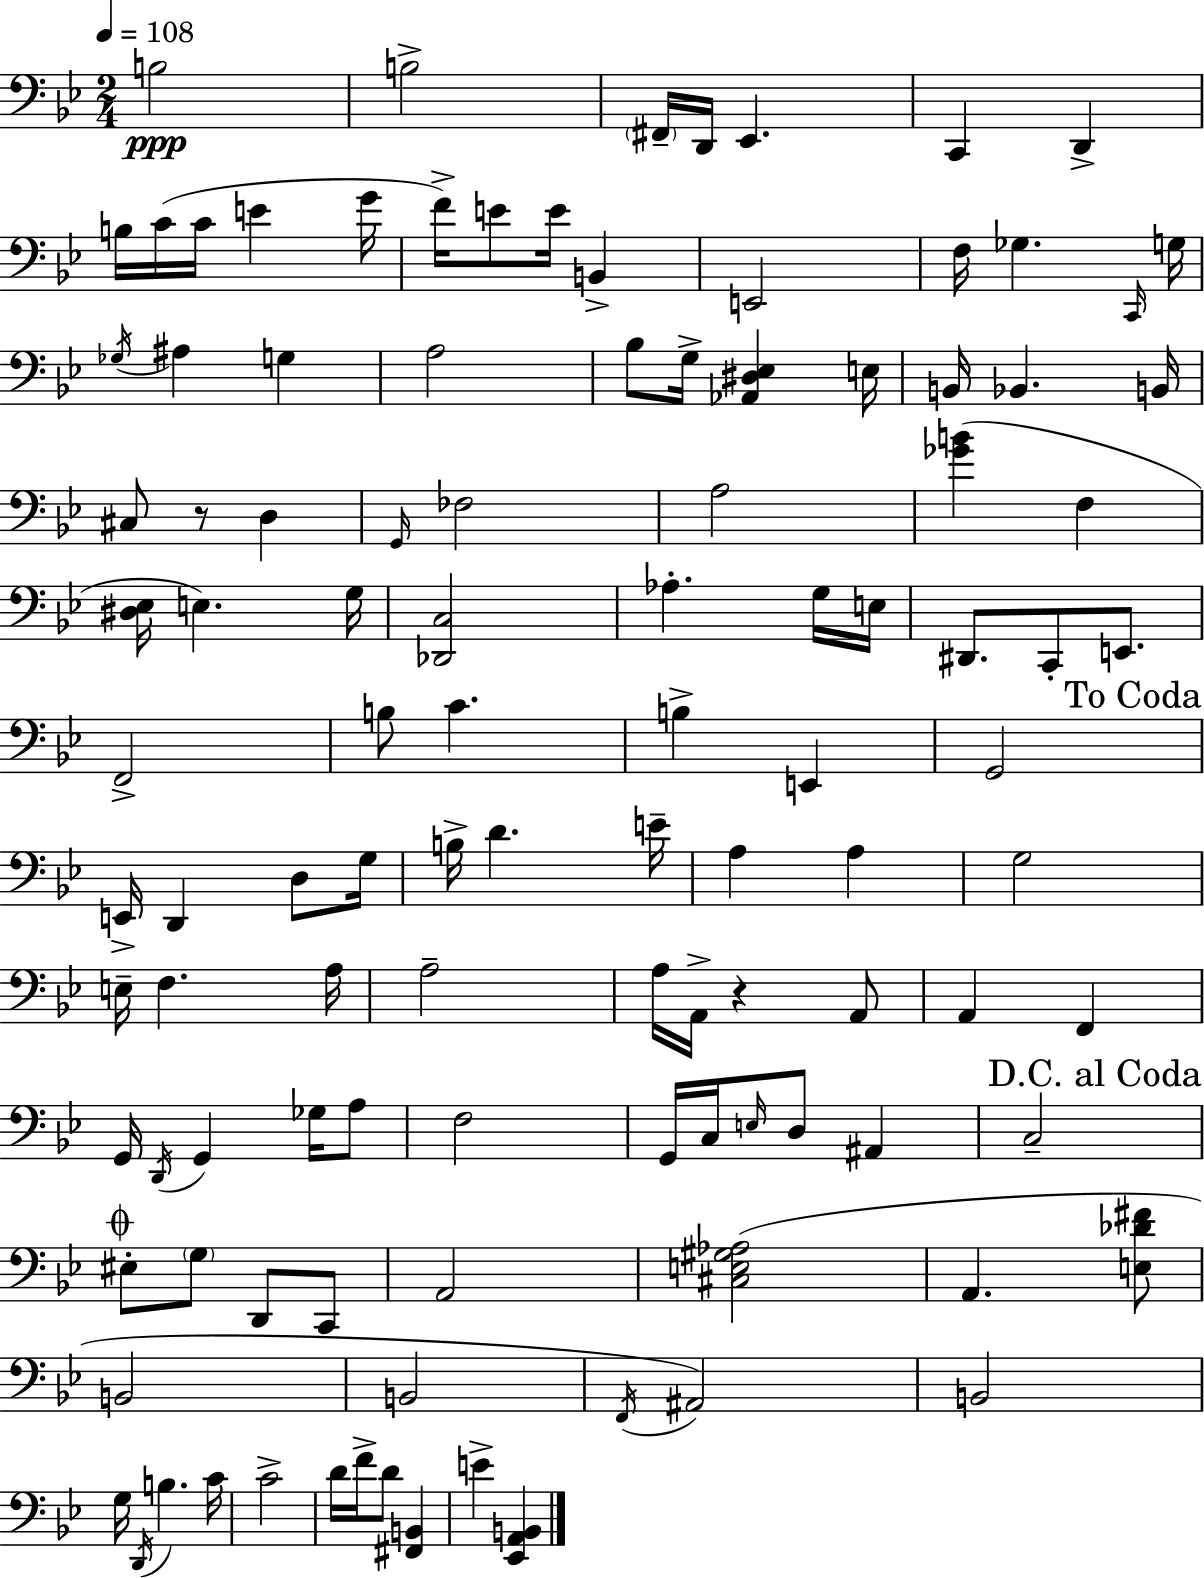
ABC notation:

X:1
T:
M:2/4
L:1/8
Q:1/4=108
K:Gm clef=bass
!ppp!=B,4 | !accent!=B,4 | !tenuto!^F,,/2 D,,/2 E,,3 | C,,2 !accent!D,,2 |
=B,/2 (C/2 C/2 =E2 G/2 | !accent!F/2) =E =E/2 !accent!=B,,2 | =E,,4 | F,/2 _G,3 {C,,/2} =G,/2 |
{/_G,/2} ^A,2 =G,2 | A,4 | B, !accent!G,/2 [_A,,^D,E,]2 =E,/2 | =B,,/2 _B,,3 =B,,/2 |
^C, z D,2 | {G,,/2} _F,4 | A,4 | ([_G=B]2 F,2 |
[^D,E,]/2 =E,3) G,/2 | [_D,,C,]4 | ._A,3 G,/2 =E,/2 | ^D,,3/2 .C,, =E,,3/2 |
!accent!F,,4 | =B, C3 | !accent!=B,2 =E,,2 | G,,4 "^To Coda"|
!accent!=E,,/2 D,,2 D, G,/2 | !accent!=B,/2 D3 !tenuto!=E/2 | A,2 A,2 | G,4 |
!tenuto!=E,/2 F,3 A,/2 | !tenuto!A,4 | A,/2 !accent!A,,/2 z2 A,, | A,,2 F,,2 |
G,,/2 {/D,,/2} G,,2 _G,/2 A, | F,4 | G,,/2 C,/2 {=E,/2} D, ^A,,2 | !tenuto!C,4 "^D.C. al Coda"|
!coda!.^E, G, D,, C,, | A,,4 | ([^C,=E,^G,_A,]4 | A,,3 [=E,_D^F] |
=B,,4 | =B,,4 | {/F,,/2} ^A,,4) | =B,,4 |
G,/2 {/D,,/2} =B,3 C/2 | !accent!C4 | D/2 !accent!F/2 D [^F,,=B,,]2 | !accent!=E2 [_E,,A,,=B,,]2 |]